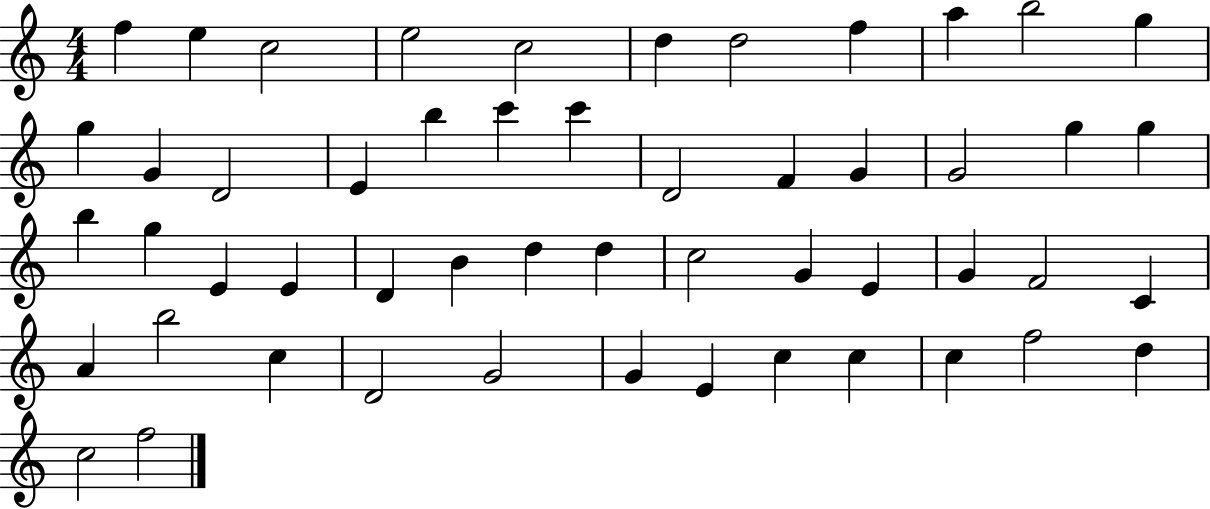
F5/q E5/q C5/h E5/h C5/h D5/q D5/h F5/q A5/q B5/h G5/q G5/q G4/q D4/h E4/q B5/q C6/q C6/q D4/h F4/q G4/q G4/h G5/q G5/q B5/q G5/q E4/q E4/q D4/q B4/q D5/q D5/q C5/h G4/q E4/q G4/q F4/h C4/q A4/q B5/h C5/q D4/h G4/h G4/q E4/q C5/q C5/q C5/q F5/h D5/q C5/h F5/h